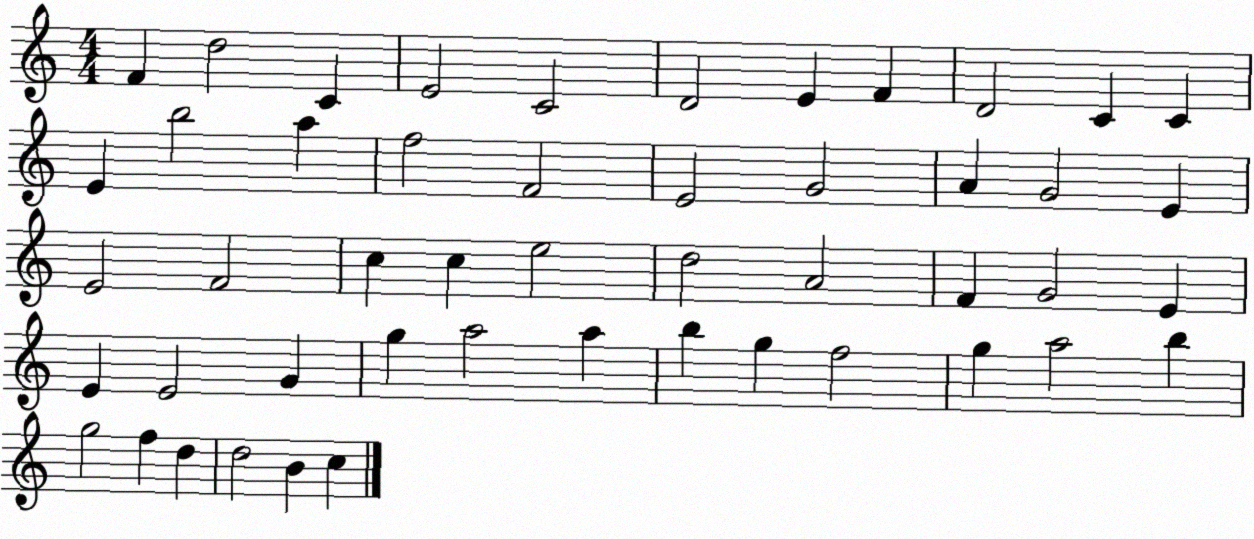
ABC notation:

X:1
T:
M:4/4
L:1/8
K:C
F2 d4 C2 | E4 C4 | D4 E2 F2 | D4 C2 C2 |
E2 b4 a2 | f4 F4 | E4 G4 | A2 G4 E2 |
E4 F4 | c2 c2 e4 | d4 A4 | F2 G4 E2 |
E2 E4 G2 | g2 a4 a2 | b2 g2 f4 | g2 a4 b2 |
g4 f2 d2 | d4 B2 c2 |]